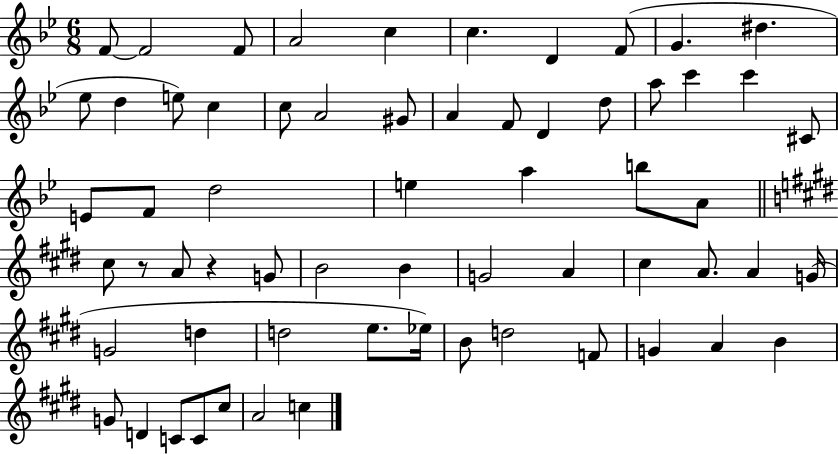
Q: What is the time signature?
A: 6/8